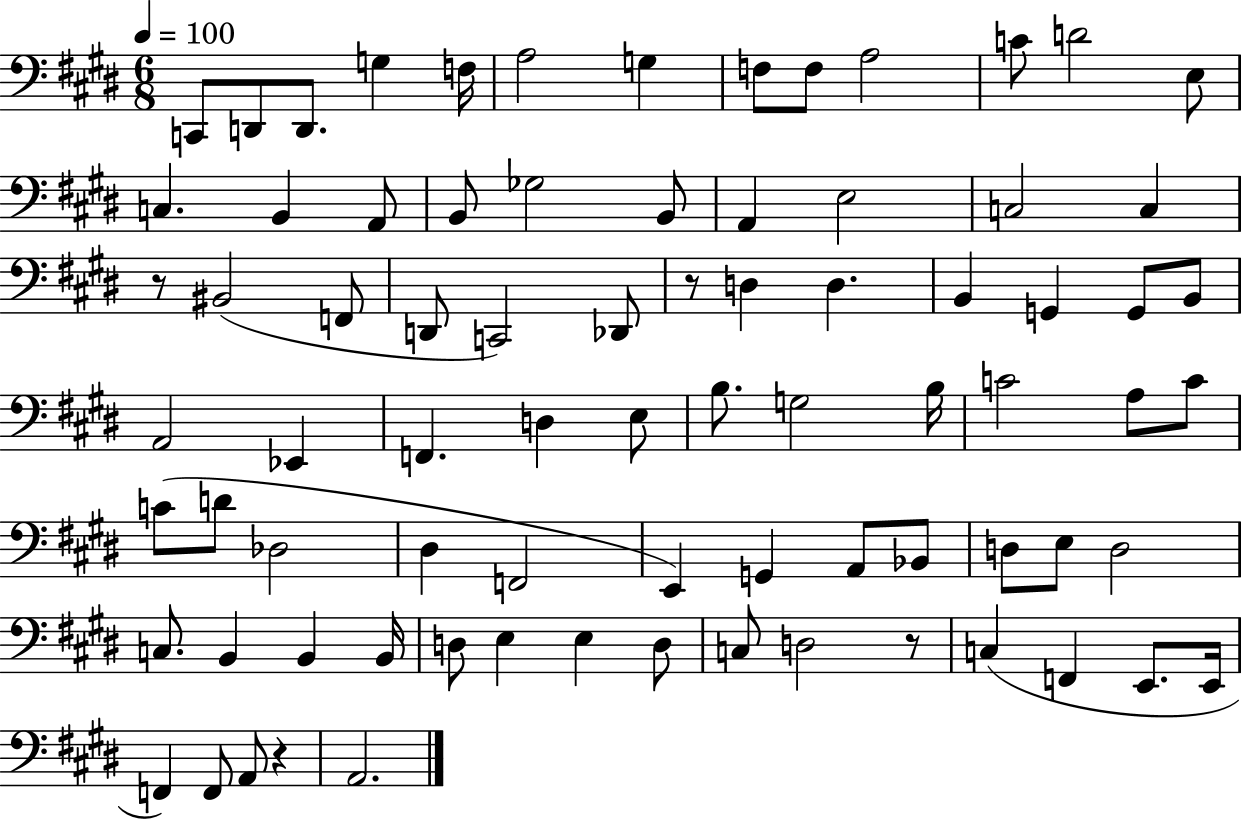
C2/e D2/e D2/e. G3/q F3/s A3/h G3/q F3/e F3/e A3/h C4/e D4/h E3/e C3/q. B2/q A2/e B2/e Gb3/h B2/e A2/q E3/h C3/h C3/q R/e B#2/h F2/e D2/e C2/h Db2/e R/e D3/q D3/q. B2/q G2/q G2/e B2/e A2/h Eb2/q F2/q. D3/q E3/e B3/e. G3/h B3/s C4/h A3/e C4/e C4/e D4/e Db3/h D#3/q F2/h E2/q G2/q A2/e Bb2/e D3/e E3/e D3/h C3/e. B2/q B2/q B2/s D3/e E3/q E3/q D3/e C3/e D3/h R/e C3/q F2/q E2/e. E2/s F2/q F2/e A2/e R/q A2/h.